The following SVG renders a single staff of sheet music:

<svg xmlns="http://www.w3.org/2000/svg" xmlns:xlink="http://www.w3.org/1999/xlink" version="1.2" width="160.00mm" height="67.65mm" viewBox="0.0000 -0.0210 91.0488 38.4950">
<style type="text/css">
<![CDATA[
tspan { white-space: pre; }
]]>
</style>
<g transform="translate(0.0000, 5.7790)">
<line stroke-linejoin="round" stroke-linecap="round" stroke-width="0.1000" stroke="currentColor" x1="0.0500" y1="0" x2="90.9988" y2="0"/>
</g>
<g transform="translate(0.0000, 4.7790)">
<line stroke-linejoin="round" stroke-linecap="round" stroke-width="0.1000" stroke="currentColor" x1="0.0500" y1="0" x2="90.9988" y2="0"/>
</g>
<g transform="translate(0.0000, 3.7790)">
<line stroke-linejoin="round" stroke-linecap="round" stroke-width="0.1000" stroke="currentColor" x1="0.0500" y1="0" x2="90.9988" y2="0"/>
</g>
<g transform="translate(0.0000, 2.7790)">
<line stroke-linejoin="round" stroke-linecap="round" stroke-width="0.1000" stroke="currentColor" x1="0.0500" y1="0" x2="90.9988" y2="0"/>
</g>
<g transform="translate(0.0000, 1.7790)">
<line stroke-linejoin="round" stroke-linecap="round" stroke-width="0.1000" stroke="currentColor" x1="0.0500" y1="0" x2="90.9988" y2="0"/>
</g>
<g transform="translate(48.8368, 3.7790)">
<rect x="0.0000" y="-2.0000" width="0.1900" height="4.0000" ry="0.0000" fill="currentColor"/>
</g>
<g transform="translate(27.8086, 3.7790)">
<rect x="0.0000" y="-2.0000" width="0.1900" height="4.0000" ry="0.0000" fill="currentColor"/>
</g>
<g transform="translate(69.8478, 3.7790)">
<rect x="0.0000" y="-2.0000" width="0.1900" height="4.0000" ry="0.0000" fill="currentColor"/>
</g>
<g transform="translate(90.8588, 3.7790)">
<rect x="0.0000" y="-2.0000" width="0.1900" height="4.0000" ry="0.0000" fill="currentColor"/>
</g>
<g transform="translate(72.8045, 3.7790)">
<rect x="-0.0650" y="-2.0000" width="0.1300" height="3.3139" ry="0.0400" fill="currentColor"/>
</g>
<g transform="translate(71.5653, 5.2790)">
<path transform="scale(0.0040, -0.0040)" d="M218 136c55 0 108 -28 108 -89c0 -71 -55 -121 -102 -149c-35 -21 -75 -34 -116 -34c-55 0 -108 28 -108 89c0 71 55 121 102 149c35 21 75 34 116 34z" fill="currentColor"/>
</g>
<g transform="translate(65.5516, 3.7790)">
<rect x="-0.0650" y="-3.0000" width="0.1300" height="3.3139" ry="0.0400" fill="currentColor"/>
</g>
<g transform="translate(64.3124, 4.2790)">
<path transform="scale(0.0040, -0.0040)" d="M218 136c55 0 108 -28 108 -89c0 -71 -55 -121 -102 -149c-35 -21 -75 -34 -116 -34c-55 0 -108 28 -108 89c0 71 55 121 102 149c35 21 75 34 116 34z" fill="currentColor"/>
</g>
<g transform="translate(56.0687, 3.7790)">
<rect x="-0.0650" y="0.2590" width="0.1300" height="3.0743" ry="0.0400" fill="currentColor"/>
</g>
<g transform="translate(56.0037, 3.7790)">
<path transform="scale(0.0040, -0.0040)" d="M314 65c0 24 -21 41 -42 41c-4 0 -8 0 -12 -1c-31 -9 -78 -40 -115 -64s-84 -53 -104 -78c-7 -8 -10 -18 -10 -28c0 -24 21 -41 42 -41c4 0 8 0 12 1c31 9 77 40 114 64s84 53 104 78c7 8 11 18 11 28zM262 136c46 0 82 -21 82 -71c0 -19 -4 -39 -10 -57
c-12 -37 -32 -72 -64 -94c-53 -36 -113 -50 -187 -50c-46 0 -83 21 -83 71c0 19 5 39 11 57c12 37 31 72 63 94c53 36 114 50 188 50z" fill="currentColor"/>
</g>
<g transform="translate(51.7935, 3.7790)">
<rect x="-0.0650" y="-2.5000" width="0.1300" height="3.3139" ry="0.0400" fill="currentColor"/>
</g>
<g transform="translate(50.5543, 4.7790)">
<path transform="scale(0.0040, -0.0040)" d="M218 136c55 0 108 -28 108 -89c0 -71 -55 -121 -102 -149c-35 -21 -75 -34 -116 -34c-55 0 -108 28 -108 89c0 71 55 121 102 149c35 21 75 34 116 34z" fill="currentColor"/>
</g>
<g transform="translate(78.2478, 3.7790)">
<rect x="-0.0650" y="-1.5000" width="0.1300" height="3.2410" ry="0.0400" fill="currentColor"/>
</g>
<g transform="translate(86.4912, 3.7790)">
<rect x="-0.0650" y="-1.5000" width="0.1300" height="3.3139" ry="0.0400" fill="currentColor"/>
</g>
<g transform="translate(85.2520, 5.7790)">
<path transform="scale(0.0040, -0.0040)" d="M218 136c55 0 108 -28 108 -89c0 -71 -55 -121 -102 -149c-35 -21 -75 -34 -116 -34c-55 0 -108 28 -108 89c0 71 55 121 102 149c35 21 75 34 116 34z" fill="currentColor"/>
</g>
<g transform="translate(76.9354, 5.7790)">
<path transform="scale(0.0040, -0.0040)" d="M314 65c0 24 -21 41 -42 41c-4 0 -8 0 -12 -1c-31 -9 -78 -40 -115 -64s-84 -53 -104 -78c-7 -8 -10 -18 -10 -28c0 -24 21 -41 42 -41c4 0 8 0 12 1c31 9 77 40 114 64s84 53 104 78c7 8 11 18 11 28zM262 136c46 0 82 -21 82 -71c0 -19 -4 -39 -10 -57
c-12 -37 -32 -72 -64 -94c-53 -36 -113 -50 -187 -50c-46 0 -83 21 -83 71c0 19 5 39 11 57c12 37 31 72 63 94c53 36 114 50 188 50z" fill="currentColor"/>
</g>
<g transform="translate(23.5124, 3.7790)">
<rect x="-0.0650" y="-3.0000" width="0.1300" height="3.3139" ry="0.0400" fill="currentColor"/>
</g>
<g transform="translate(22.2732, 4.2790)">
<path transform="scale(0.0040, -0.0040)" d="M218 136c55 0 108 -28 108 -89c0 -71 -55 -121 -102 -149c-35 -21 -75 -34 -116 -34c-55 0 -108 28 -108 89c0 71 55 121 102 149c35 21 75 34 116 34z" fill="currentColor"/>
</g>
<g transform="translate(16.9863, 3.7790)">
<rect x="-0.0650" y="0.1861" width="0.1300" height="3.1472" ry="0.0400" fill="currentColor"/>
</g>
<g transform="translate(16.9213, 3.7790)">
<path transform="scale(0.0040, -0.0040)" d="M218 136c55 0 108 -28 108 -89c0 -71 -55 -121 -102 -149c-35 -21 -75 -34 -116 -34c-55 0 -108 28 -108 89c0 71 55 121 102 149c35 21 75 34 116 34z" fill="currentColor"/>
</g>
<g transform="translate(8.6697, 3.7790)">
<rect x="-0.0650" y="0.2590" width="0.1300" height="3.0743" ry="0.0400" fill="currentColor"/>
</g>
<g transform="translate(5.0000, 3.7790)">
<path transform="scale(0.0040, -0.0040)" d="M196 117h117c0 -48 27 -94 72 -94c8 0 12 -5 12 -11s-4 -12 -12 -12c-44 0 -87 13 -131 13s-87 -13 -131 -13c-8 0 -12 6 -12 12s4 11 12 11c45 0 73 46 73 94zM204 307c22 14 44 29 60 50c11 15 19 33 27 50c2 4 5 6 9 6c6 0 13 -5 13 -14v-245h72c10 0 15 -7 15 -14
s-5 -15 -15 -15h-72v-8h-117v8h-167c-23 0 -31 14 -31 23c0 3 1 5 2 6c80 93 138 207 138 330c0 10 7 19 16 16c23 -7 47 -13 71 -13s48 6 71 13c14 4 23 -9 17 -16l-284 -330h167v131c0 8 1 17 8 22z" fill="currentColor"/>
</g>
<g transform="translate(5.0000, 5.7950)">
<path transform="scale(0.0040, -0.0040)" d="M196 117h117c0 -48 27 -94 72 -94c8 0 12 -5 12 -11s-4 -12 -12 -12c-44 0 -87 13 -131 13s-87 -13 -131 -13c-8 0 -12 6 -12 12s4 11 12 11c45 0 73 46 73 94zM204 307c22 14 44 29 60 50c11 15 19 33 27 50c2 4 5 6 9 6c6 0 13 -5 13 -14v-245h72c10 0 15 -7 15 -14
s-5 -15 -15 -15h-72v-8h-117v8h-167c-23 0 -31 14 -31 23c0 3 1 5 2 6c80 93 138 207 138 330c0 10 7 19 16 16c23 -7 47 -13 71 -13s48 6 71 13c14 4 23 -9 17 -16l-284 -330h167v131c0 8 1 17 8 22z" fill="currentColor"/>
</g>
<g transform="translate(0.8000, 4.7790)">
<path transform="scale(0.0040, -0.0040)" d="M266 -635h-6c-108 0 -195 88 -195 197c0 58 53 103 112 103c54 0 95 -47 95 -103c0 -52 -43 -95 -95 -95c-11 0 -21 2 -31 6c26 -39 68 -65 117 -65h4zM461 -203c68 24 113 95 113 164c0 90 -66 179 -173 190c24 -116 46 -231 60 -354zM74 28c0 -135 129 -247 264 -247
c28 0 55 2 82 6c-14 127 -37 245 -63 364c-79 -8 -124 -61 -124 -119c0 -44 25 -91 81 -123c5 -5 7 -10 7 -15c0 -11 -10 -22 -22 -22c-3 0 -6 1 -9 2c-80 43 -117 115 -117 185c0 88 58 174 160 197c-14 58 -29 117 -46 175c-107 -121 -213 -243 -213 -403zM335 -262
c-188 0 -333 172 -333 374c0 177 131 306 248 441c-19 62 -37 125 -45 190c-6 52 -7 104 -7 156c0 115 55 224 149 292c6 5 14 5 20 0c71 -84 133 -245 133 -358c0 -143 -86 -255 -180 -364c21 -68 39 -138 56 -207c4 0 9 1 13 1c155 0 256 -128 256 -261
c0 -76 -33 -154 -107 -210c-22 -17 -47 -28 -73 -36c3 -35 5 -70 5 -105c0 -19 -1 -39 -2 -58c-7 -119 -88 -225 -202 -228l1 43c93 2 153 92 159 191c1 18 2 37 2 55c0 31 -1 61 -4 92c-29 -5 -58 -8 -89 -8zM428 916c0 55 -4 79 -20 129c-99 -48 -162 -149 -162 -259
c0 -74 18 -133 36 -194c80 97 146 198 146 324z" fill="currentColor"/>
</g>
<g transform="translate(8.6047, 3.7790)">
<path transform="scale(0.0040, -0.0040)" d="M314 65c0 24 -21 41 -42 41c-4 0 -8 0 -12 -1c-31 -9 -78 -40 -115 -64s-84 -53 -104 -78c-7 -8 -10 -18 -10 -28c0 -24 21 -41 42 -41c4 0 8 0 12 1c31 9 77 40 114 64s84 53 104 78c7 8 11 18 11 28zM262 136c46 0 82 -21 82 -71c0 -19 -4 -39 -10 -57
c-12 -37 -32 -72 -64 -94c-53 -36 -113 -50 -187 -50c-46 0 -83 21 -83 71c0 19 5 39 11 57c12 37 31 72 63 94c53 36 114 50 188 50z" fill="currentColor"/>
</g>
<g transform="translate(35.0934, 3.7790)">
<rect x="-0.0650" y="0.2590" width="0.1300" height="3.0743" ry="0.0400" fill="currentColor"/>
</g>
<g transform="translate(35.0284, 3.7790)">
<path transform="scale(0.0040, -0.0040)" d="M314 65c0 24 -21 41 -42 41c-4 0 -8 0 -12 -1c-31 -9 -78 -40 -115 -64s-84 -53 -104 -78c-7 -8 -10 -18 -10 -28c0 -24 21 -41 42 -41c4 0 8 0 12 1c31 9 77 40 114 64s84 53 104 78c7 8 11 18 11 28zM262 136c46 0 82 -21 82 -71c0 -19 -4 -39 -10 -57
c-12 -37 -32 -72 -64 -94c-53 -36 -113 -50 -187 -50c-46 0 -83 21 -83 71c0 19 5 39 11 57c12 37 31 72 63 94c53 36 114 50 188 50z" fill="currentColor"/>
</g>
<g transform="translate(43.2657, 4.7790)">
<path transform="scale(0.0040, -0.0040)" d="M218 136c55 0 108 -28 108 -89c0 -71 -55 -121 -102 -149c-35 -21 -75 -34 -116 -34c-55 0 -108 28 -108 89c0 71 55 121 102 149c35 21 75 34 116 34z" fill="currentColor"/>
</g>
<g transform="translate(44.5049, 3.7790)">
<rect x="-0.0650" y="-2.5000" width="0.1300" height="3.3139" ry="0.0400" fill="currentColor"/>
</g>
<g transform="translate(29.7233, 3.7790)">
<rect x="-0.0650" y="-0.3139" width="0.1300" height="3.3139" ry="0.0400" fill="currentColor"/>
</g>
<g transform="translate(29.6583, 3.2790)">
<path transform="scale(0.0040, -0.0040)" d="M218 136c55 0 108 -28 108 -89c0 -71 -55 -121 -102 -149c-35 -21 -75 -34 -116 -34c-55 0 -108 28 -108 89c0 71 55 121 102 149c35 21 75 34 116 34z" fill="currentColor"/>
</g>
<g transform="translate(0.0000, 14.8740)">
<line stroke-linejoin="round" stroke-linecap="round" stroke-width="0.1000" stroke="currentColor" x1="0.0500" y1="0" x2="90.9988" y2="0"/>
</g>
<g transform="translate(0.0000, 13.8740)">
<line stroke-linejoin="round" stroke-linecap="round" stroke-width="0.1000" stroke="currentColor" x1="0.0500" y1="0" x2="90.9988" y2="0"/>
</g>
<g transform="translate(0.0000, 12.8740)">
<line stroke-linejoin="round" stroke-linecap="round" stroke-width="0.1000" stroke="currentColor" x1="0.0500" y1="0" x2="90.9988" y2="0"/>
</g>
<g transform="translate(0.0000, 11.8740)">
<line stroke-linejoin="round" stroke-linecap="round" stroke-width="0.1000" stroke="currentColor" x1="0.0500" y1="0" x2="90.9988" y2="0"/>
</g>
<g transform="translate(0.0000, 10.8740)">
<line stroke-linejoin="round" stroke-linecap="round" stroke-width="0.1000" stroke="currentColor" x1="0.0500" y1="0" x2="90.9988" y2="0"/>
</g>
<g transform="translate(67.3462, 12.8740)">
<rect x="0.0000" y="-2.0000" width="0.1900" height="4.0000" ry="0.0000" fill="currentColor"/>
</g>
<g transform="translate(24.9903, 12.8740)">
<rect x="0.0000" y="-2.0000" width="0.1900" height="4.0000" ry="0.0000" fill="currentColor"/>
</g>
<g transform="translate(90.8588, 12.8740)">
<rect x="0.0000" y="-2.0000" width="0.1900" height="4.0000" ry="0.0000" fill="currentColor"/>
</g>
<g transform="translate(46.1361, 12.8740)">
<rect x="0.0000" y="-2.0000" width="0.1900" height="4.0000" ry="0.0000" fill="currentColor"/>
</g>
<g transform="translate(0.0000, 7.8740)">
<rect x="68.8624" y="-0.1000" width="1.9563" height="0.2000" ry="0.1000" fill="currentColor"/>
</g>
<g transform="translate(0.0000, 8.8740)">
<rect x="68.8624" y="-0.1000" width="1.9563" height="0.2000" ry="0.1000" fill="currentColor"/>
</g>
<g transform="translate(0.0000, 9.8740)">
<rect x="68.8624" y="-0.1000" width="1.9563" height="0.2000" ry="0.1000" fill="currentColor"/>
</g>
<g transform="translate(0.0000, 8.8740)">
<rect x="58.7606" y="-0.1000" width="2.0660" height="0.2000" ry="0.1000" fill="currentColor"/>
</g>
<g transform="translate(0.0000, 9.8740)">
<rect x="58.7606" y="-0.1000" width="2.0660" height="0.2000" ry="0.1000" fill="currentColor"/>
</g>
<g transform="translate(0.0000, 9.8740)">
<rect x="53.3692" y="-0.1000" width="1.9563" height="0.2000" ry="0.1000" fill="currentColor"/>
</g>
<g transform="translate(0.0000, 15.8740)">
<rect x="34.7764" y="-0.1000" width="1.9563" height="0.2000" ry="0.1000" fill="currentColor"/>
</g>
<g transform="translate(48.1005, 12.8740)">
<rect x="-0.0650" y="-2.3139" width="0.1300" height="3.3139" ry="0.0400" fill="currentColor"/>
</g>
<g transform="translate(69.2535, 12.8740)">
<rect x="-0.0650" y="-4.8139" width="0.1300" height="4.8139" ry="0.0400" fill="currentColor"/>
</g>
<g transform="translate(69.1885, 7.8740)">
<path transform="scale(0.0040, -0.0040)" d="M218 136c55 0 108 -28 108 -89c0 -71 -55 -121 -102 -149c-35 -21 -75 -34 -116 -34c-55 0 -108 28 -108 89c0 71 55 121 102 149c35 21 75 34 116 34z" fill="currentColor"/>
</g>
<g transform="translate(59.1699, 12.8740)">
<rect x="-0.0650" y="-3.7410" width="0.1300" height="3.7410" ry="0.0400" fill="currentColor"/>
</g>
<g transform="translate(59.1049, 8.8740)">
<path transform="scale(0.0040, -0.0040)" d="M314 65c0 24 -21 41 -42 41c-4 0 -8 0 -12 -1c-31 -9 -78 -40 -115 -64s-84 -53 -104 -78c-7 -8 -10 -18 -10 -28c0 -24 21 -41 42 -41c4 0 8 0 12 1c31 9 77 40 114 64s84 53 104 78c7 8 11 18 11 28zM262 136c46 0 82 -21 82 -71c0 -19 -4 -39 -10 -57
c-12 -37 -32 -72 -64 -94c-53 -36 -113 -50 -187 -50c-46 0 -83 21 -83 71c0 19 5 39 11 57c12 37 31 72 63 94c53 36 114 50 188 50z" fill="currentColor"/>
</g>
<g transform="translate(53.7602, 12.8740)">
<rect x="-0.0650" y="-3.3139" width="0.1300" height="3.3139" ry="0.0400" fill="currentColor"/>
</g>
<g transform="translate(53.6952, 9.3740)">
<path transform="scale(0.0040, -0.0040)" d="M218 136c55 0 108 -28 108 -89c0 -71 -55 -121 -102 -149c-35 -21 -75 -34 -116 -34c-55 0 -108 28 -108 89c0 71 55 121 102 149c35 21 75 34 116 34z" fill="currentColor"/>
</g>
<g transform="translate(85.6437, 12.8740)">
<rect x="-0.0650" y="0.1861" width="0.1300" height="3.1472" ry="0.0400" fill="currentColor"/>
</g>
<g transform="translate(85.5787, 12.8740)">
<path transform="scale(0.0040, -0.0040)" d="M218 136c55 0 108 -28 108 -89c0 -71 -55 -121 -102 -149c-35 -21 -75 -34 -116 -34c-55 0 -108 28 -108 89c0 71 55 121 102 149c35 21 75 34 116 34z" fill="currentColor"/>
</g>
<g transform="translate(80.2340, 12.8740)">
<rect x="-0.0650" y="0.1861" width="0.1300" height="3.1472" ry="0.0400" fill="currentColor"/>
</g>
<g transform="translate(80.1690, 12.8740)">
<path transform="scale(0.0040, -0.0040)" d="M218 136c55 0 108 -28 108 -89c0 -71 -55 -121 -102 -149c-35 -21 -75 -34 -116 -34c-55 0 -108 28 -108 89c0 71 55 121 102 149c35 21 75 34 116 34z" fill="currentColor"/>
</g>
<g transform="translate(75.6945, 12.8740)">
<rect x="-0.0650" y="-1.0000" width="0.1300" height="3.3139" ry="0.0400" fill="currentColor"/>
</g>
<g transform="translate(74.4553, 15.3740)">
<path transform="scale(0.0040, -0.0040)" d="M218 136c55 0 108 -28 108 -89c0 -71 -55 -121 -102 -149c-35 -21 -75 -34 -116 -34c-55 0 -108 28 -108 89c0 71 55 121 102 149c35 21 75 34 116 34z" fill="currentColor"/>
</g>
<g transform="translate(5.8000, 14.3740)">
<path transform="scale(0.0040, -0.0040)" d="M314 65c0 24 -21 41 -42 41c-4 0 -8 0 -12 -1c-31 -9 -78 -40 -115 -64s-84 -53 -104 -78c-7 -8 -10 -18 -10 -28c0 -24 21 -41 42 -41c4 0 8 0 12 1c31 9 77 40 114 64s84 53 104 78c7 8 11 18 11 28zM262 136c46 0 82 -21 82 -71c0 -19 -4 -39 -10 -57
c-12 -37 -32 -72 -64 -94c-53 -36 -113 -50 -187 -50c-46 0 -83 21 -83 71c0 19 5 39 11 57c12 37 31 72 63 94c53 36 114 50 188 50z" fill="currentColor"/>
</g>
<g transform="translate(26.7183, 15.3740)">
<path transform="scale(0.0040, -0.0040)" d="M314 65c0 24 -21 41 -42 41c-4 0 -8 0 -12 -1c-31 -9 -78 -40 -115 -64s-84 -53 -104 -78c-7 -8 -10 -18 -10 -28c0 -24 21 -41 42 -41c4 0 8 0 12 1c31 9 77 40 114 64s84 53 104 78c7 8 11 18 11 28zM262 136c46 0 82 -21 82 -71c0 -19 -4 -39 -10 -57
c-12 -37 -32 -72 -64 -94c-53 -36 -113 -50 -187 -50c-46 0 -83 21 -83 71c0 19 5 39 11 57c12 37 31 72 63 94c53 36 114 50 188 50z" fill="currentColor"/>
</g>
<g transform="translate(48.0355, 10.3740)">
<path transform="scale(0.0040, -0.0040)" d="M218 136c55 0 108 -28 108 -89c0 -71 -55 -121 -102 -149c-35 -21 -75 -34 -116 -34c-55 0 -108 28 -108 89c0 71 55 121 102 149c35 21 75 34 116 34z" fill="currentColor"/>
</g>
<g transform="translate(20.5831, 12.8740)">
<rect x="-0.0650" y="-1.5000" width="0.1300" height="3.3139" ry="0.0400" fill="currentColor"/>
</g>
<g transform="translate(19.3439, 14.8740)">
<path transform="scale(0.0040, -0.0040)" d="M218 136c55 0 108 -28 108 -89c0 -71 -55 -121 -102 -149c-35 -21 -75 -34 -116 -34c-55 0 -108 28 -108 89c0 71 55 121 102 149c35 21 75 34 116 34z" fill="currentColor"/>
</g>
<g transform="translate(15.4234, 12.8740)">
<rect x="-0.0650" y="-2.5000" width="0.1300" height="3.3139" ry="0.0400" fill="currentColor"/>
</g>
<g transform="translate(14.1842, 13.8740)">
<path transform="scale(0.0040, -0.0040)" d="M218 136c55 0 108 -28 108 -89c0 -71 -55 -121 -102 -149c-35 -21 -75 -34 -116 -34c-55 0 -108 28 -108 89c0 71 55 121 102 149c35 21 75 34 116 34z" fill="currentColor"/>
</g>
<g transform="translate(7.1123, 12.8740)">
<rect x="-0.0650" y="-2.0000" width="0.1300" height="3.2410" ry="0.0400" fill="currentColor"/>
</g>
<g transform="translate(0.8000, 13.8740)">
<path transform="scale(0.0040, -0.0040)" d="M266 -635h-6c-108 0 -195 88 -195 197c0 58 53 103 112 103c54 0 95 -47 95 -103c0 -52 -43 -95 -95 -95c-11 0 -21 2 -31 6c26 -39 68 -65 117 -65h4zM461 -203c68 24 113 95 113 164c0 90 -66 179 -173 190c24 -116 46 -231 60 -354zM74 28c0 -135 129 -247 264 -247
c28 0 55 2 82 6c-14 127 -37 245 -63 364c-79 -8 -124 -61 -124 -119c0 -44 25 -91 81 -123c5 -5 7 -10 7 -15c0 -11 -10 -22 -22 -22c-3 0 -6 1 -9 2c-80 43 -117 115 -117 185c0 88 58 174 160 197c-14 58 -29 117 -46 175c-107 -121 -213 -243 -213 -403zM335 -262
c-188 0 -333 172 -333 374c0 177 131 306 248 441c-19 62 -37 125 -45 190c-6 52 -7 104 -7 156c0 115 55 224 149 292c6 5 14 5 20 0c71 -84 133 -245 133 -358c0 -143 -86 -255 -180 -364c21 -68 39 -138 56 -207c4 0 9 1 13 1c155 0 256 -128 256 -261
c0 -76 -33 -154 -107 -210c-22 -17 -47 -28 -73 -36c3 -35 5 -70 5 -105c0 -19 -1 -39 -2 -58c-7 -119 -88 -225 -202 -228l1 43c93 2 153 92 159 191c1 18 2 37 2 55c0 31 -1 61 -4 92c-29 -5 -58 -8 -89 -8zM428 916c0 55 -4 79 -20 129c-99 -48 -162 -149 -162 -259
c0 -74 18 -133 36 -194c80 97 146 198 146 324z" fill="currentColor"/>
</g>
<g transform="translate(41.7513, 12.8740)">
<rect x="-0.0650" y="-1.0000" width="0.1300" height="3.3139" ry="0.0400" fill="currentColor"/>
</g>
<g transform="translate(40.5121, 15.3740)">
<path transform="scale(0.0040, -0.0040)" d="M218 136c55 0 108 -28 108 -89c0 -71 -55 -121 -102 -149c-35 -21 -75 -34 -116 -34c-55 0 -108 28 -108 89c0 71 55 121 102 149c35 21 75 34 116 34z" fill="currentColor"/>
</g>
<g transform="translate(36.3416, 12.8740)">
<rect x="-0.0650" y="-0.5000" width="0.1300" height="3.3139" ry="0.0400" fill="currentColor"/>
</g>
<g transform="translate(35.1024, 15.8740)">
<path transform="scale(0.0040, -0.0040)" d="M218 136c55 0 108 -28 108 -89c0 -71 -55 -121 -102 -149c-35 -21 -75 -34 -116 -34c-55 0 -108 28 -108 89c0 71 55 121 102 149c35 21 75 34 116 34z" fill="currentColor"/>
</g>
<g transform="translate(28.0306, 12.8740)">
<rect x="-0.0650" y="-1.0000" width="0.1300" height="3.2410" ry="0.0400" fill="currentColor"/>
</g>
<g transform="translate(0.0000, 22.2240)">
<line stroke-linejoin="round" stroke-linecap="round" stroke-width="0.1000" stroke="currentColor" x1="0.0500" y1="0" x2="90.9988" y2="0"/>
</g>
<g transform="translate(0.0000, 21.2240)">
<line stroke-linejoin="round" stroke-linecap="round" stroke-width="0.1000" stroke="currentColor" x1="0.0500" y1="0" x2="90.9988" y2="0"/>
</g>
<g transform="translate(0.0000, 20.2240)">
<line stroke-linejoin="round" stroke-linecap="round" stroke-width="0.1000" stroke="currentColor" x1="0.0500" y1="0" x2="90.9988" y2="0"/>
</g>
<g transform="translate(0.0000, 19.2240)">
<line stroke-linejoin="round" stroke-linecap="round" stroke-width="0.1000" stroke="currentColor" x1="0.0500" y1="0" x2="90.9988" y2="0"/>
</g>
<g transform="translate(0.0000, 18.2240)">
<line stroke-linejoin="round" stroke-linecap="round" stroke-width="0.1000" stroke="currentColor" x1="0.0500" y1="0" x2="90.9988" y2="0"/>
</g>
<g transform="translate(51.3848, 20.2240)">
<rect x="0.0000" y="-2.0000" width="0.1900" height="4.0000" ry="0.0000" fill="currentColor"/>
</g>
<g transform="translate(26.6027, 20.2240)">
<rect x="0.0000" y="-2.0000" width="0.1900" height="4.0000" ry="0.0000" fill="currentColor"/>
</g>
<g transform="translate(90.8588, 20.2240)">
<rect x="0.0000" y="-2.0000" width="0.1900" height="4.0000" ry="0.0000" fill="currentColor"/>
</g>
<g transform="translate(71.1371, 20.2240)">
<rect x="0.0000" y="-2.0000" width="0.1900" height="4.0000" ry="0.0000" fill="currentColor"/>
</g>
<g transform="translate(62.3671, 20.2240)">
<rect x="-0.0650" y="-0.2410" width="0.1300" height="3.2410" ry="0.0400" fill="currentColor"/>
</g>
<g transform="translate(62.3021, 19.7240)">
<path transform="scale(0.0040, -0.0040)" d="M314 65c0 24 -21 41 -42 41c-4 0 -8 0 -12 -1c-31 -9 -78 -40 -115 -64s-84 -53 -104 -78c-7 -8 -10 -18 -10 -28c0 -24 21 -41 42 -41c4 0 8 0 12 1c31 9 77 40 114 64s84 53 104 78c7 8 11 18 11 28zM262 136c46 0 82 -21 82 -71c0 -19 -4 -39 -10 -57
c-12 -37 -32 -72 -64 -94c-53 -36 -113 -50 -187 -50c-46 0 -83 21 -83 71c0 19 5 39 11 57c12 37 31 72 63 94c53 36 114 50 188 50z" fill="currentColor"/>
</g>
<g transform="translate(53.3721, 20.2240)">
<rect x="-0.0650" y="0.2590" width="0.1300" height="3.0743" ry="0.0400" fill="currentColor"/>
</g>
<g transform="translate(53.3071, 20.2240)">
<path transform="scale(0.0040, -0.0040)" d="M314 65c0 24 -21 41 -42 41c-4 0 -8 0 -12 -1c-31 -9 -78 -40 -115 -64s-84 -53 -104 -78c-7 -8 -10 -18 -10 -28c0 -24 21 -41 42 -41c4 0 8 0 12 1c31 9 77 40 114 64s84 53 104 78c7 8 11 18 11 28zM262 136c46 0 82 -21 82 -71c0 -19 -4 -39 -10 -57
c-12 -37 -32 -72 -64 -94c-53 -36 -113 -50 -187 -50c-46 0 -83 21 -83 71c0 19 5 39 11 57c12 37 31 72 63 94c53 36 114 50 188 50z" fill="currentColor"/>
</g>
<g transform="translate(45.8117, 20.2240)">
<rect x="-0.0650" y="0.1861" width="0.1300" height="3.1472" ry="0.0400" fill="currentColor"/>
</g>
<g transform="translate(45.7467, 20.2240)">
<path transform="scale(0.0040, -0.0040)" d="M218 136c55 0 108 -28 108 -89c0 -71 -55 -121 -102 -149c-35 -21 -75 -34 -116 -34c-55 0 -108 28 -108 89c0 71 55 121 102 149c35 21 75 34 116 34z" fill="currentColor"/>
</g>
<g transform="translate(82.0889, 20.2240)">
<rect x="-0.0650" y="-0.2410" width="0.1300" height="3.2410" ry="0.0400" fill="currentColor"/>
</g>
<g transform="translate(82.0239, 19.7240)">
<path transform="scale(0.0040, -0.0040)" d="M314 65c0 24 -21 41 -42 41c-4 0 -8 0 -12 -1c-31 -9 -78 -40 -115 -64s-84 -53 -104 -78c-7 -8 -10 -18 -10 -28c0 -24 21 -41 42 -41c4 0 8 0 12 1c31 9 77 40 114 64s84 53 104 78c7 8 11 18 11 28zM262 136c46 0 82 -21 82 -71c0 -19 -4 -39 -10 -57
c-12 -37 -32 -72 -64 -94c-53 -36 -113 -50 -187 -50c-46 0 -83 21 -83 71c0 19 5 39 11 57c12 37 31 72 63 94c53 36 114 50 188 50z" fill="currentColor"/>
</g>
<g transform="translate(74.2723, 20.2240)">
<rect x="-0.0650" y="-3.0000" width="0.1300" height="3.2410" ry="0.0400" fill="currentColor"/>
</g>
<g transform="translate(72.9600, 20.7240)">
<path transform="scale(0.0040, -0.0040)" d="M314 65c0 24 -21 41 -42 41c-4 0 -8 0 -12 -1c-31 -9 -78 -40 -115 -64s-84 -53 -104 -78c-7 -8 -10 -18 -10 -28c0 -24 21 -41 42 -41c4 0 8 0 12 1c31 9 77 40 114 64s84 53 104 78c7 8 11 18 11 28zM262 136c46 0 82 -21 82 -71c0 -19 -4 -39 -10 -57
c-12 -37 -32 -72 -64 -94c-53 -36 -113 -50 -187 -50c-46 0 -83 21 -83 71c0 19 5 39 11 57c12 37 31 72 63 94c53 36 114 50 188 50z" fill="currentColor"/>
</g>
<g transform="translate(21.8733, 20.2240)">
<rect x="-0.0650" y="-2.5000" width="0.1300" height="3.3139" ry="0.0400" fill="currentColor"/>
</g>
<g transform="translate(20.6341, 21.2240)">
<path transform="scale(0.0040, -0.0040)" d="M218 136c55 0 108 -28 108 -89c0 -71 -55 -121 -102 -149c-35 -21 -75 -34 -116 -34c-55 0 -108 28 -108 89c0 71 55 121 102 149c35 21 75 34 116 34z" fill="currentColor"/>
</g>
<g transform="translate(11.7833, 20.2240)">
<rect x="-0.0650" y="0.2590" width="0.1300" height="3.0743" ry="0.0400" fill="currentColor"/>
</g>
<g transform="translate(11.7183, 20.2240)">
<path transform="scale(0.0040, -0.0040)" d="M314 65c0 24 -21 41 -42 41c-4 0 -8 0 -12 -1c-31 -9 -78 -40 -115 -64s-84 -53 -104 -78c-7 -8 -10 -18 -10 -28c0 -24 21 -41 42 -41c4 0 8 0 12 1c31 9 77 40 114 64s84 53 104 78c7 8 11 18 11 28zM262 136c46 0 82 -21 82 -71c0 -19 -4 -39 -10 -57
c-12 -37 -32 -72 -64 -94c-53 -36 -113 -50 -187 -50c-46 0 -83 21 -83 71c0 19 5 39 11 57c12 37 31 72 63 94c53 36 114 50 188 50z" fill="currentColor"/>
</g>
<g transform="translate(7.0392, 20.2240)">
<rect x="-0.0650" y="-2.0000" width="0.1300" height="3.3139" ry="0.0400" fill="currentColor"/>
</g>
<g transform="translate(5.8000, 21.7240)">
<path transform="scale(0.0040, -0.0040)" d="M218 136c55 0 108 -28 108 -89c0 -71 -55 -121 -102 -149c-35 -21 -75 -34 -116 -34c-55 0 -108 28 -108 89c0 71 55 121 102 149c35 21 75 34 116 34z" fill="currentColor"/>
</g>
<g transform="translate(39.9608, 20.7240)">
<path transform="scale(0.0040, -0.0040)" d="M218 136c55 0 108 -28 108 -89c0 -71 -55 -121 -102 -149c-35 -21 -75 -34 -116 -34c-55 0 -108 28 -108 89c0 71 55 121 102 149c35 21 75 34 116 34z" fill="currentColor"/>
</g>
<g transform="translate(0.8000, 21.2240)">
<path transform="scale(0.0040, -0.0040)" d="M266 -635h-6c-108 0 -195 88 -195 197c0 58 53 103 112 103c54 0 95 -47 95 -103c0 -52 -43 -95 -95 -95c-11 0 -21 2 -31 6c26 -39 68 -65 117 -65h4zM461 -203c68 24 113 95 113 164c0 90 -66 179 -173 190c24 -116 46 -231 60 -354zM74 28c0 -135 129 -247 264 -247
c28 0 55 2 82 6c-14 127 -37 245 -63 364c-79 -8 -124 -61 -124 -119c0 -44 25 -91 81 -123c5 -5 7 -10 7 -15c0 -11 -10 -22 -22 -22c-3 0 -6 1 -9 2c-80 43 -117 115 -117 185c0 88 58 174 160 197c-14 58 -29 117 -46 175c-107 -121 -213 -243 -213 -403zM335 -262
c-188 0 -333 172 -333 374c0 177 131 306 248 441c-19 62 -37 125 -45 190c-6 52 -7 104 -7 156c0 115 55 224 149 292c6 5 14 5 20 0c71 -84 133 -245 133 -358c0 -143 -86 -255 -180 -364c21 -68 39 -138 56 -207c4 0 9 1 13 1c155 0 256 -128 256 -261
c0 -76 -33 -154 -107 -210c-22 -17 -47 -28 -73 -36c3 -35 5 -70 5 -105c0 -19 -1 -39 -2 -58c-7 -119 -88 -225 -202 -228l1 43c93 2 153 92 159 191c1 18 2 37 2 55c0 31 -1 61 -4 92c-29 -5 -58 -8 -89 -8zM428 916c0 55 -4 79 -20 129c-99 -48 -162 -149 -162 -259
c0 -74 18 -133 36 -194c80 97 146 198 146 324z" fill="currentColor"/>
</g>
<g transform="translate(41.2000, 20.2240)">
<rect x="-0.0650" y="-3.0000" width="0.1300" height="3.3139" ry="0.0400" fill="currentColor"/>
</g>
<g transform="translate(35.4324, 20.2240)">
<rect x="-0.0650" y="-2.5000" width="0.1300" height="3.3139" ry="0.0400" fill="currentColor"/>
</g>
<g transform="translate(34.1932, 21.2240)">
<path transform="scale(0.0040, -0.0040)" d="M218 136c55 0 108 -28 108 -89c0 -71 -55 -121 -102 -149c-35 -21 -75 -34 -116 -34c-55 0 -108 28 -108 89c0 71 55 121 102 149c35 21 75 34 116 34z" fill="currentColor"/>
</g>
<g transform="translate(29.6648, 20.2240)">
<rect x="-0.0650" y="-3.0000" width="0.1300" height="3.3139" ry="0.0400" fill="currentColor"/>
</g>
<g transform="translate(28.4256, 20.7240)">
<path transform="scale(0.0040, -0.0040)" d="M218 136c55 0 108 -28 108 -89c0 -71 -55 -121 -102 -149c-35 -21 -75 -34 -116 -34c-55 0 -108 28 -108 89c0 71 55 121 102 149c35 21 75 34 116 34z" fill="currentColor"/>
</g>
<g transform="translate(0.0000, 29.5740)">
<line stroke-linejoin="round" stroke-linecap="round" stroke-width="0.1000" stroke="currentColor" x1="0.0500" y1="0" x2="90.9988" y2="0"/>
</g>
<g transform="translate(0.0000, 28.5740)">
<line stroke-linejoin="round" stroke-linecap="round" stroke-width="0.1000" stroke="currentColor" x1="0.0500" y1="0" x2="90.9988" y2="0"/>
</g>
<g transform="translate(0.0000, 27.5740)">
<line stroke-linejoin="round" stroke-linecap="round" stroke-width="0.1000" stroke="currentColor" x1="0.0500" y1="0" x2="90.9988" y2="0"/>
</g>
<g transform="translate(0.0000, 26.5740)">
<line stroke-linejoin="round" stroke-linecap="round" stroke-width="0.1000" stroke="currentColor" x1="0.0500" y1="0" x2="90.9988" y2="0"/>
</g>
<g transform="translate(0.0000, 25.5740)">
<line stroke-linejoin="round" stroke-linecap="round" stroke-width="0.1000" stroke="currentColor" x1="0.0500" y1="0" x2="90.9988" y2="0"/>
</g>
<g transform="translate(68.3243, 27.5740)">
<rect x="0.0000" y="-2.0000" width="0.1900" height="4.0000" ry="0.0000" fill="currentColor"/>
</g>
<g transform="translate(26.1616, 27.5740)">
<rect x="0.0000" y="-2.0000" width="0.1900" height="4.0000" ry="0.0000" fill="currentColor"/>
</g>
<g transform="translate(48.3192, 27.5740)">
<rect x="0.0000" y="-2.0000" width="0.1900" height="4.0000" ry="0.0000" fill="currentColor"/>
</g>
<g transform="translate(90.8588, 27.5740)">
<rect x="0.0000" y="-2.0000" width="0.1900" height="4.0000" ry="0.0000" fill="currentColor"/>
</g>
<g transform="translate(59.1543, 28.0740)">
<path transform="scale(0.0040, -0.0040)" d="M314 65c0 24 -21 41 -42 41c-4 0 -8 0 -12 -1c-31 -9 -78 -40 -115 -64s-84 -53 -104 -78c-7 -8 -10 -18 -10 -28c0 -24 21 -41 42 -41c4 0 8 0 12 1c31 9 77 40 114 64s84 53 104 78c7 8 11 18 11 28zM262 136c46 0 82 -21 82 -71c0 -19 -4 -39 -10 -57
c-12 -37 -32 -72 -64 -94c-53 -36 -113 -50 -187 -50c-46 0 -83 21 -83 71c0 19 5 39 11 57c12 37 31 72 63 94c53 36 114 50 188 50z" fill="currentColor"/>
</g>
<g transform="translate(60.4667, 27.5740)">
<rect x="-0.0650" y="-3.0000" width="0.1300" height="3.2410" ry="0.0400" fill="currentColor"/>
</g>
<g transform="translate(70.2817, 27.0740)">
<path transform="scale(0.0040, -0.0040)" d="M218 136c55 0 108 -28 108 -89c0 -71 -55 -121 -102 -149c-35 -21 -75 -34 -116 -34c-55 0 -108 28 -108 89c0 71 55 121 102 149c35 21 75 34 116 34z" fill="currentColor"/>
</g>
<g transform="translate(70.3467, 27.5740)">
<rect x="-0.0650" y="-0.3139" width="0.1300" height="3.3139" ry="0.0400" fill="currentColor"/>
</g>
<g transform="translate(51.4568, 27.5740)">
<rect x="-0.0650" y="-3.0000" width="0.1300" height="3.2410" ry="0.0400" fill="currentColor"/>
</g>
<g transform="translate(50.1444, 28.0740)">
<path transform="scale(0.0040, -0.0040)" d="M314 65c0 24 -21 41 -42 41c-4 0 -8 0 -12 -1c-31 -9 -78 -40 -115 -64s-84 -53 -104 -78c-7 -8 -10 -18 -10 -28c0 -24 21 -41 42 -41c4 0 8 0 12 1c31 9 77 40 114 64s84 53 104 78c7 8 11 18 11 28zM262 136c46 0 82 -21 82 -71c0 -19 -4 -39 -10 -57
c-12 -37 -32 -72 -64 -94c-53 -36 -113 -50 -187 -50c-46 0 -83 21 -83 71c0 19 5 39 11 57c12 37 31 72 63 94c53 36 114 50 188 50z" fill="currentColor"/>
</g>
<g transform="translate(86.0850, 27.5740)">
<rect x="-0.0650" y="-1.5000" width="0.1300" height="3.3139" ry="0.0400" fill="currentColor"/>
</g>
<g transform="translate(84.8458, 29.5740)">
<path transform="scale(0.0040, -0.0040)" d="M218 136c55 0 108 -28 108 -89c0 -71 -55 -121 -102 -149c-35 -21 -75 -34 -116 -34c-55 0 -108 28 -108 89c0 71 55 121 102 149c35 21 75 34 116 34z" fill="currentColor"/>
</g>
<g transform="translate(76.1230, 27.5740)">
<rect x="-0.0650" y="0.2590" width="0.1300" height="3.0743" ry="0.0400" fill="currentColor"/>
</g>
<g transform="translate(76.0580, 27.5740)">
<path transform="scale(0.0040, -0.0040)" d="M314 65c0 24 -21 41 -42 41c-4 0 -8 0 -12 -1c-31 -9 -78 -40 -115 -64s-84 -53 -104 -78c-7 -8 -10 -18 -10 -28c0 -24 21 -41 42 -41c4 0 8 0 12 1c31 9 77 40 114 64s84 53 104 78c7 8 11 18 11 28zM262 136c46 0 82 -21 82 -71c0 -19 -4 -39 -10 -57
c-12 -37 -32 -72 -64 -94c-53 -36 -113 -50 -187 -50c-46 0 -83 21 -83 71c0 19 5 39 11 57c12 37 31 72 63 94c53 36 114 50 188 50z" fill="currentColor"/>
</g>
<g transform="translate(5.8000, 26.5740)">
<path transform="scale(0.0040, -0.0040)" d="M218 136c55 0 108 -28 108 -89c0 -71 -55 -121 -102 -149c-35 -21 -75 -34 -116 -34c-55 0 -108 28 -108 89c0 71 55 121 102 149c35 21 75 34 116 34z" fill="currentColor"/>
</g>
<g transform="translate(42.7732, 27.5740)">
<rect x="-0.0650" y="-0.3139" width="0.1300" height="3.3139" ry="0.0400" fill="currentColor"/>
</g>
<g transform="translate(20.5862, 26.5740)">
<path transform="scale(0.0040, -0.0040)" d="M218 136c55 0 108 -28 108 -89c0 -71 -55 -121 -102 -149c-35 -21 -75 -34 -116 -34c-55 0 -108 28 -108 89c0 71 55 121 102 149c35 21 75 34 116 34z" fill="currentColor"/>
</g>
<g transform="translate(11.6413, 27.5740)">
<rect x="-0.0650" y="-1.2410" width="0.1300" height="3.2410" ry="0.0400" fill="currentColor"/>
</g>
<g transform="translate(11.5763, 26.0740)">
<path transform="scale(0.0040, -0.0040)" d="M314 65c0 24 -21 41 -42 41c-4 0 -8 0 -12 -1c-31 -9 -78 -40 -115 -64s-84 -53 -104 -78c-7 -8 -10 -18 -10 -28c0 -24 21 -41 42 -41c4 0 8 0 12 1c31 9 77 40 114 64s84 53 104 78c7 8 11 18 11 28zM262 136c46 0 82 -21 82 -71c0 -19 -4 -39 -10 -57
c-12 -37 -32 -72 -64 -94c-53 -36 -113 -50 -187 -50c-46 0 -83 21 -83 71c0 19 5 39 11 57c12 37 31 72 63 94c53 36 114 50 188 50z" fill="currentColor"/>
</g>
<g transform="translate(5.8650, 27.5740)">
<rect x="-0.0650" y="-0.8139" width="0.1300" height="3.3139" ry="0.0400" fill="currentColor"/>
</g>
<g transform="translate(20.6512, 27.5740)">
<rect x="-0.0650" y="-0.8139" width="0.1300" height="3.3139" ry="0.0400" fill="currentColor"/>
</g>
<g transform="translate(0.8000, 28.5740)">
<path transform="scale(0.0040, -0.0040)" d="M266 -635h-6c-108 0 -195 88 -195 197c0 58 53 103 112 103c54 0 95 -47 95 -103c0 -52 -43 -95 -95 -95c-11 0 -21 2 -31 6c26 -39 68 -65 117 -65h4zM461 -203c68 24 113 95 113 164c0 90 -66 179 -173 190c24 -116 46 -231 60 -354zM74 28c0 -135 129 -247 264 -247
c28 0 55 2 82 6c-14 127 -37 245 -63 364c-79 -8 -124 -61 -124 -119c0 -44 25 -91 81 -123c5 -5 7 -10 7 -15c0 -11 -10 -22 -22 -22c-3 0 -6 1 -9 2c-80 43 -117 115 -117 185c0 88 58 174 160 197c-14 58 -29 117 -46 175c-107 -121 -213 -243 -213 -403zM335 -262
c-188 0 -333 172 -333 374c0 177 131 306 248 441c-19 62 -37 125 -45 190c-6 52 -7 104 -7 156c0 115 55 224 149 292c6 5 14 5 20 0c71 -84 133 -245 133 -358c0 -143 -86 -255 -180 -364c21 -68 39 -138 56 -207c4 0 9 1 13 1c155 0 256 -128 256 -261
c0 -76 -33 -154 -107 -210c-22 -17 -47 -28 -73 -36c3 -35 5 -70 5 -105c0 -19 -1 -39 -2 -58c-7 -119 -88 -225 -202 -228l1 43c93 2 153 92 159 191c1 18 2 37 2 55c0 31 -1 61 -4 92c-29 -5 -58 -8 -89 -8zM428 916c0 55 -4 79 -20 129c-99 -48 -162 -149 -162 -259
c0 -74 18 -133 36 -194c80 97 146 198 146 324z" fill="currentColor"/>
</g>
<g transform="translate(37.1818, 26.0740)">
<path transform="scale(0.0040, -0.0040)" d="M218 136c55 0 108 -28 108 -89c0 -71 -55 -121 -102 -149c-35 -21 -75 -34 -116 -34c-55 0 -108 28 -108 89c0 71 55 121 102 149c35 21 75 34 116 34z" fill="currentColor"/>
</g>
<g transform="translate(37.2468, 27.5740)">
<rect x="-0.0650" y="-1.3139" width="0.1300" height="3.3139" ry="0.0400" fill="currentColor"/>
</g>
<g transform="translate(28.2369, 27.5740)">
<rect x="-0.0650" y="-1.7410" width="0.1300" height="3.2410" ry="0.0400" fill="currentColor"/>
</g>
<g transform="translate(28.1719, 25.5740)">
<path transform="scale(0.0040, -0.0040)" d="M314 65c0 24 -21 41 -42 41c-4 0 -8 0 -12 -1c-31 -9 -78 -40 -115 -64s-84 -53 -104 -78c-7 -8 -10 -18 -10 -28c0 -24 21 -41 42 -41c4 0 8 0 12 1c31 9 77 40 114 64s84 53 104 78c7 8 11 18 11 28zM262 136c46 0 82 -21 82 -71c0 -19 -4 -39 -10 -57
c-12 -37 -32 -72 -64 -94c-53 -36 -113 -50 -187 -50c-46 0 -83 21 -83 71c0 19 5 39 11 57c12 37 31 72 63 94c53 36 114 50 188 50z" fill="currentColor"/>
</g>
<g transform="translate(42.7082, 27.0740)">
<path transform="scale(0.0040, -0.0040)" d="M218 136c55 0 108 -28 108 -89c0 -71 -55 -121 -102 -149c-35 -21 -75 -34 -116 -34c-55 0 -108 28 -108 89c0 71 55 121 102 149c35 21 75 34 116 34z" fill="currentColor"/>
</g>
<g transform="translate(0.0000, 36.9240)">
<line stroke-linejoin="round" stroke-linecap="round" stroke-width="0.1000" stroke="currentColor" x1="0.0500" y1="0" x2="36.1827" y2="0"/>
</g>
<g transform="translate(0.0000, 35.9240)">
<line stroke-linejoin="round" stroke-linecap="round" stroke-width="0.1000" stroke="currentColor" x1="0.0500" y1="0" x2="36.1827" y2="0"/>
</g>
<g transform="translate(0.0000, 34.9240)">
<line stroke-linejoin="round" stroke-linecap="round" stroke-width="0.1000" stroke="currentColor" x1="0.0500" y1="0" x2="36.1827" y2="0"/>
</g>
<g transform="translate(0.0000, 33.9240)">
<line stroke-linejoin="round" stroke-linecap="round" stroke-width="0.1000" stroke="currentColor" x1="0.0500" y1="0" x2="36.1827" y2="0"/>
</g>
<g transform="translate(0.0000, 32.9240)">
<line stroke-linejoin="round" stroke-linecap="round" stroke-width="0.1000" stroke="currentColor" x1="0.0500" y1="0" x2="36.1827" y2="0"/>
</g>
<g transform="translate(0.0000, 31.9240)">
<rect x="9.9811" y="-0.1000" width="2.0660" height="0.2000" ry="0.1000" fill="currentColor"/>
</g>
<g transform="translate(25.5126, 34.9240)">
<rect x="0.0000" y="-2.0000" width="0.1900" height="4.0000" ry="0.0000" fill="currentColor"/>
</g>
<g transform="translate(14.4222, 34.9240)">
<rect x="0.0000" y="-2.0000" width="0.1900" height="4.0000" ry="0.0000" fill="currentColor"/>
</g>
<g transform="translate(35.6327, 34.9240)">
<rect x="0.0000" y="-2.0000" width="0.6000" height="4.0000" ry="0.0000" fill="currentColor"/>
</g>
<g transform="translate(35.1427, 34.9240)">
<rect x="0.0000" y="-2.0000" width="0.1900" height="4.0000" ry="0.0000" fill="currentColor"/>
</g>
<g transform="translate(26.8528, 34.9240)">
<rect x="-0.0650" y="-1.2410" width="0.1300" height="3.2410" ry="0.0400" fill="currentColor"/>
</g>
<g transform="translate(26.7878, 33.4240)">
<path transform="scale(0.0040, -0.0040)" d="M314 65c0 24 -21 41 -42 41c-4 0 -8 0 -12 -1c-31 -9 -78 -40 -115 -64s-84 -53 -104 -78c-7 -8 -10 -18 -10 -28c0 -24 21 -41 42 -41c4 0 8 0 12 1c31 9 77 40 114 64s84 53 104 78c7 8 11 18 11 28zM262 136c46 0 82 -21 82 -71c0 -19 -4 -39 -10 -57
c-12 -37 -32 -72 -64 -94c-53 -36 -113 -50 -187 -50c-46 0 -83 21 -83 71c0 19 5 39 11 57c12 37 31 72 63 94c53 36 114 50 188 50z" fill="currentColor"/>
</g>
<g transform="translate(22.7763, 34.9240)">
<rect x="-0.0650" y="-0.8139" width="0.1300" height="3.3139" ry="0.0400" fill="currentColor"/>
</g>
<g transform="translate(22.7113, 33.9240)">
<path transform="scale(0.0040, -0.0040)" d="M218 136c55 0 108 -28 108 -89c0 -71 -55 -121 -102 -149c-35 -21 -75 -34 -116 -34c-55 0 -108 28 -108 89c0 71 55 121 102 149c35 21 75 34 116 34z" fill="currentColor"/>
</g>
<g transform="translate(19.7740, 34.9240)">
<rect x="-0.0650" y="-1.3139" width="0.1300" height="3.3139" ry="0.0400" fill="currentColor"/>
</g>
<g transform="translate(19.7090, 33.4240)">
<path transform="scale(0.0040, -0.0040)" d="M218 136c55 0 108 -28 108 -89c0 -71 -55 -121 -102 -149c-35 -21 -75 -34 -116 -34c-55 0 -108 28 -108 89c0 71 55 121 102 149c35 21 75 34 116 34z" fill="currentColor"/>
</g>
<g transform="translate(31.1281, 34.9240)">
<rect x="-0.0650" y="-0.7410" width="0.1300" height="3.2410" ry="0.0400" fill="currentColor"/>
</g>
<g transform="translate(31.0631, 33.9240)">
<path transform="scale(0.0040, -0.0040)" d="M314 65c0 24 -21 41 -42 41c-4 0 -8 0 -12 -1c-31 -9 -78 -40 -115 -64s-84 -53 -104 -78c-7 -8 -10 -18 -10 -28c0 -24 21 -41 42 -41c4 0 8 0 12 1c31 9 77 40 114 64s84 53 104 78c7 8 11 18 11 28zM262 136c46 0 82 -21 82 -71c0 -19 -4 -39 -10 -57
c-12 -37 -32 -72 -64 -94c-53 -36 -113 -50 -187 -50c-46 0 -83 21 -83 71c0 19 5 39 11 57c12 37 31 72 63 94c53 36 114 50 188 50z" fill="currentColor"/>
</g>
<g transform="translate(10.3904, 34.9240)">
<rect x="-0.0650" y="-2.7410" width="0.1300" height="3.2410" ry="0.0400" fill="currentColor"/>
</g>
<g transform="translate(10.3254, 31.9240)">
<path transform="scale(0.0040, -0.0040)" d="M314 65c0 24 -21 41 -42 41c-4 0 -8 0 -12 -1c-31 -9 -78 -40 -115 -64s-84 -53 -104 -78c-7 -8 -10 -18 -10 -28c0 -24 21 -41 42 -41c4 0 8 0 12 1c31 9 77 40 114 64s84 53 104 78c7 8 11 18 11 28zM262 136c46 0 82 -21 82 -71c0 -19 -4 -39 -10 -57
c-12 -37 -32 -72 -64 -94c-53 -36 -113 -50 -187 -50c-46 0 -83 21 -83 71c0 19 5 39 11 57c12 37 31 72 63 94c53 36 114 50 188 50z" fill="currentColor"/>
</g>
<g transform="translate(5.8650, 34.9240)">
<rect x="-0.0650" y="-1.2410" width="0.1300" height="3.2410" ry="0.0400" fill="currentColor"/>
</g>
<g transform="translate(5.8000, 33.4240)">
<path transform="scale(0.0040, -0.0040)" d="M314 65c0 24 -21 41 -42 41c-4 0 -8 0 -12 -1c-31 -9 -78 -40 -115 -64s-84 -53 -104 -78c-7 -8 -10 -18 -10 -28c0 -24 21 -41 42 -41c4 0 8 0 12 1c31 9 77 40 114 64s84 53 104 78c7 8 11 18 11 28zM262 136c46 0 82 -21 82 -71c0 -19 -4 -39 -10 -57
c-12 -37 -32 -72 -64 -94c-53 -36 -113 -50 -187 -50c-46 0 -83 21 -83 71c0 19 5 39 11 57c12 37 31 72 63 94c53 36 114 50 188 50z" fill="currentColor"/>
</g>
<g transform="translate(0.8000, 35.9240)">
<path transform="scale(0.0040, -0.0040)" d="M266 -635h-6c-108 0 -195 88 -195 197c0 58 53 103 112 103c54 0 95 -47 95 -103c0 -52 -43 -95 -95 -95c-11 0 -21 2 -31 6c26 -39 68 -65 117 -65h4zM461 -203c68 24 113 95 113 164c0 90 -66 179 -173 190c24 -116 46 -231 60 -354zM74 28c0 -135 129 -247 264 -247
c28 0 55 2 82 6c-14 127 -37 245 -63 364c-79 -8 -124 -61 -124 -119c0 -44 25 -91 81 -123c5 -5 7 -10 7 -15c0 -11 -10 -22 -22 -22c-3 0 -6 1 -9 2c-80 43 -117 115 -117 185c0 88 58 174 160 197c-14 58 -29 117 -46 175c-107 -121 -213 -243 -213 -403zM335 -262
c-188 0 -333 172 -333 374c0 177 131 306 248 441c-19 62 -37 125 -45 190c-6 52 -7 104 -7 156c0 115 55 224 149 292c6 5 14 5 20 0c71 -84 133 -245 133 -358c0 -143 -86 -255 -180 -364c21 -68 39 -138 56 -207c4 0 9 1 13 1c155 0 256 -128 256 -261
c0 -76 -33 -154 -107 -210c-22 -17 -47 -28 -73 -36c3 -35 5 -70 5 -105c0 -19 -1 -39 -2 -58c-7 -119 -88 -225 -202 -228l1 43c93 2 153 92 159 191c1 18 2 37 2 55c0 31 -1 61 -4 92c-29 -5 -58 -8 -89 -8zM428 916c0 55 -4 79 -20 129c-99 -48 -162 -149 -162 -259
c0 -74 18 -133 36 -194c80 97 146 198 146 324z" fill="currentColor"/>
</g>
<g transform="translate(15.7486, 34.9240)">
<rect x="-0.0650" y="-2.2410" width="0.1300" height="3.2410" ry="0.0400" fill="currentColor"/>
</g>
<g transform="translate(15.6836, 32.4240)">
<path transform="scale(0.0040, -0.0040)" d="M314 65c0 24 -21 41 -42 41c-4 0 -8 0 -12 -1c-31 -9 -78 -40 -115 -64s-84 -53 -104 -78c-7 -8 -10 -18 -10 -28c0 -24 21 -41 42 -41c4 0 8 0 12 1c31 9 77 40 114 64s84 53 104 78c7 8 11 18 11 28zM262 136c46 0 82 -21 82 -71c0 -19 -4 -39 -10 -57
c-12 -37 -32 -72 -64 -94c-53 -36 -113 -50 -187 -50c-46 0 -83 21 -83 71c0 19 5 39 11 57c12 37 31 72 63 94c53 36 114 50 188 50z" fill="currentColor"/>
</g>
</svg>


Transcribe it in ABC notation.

X:1
T:
M:4/4
L:1/8
K:C
B4 B2 A2 | c2 B4 G2 | G2 B4 A2 | F2 E4 E2 |
F4 G2 E2 | D4 C2 D2 | g2 b2 c'4 | e'2 D2 B2 B2 |
F2 B4 G2 | A2 G2 A2 B2 | B4 c4 | A4 c4 |
d2 e4 d2 | f4 e2 c2 | A4 A4 | c2 B4 E2 |
e4 a4 | g4 e2 d2 | e4 d4 |]